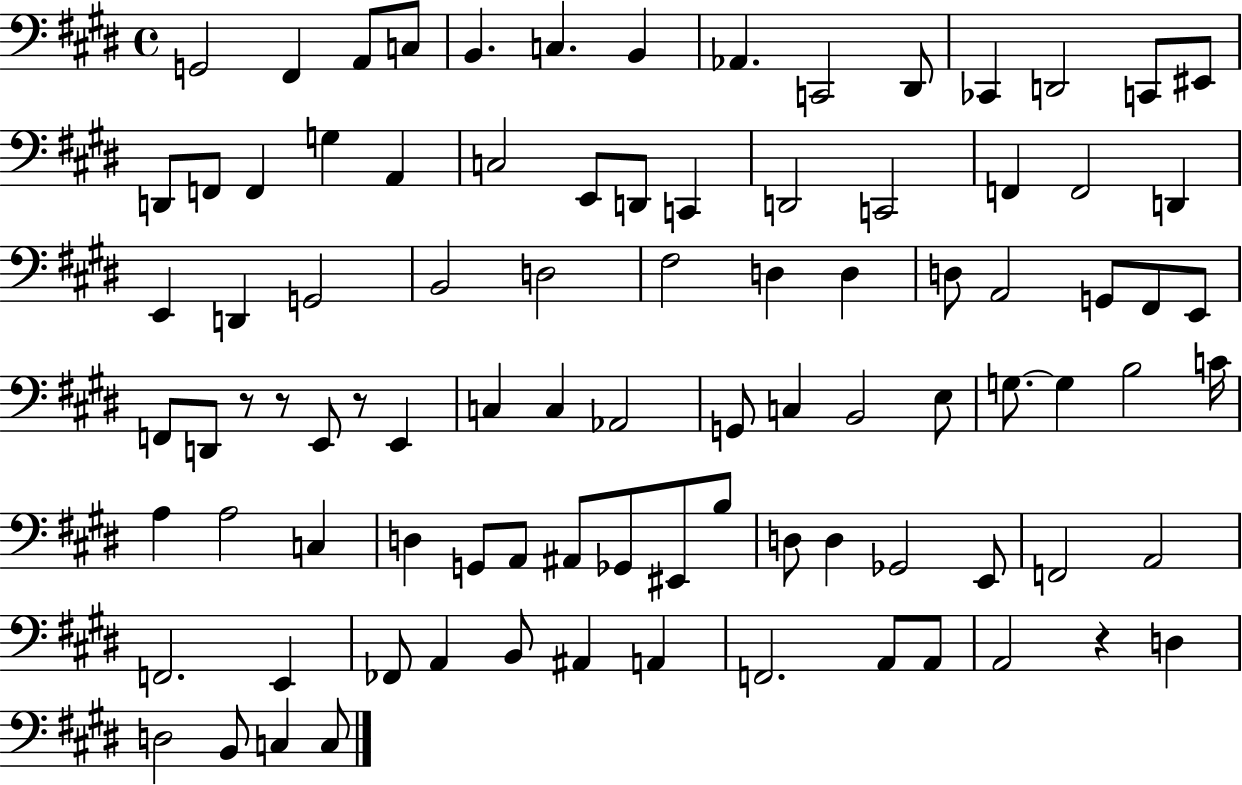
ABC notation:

X:1
T:
M:C
L:1/8
K:E clef=bass
=G,,4 F,,2 A,, =C, | B,,3 =C,3 B,,2 | _A,,3 =C,,4 D,, | _C,,2 =D,,4 =C,, ^E,, |
=D,, =F,, =F,,2 =G,2 A,,2 | =C,4 E,, =D,, =C,,2 | =D,,4 =C,,4 | =F,,2 =F,,4 =D,,2 |
E,,2 =D,,2 =G,,4 | B,,4 =D,4 | F,4 =D,2 =D,2 | =D, A,,4 =G,, F,, E,, |
=F,, =D,, z z E,, z E,,2 | =C,2 =C,2 _A,,4 | =G,, =C,2 B,,4 E, | =G,3/2- =G,2 B,4 =C/2 |
A,2 A,4 =C,2 | =D,2 =G,, A,, ^A,, _G,, ^E,, B, | =D, =D,2 _G,,4 E,, | =F,,4 A,,4 |
=F,,6 E,,2 | _F,, A,,2 B,, ^A,,2 =A,,2 | =F,,6 A,, A,, | A,,4 z2 =D,2 |
=D,4 B,, =C,2 =C, |]